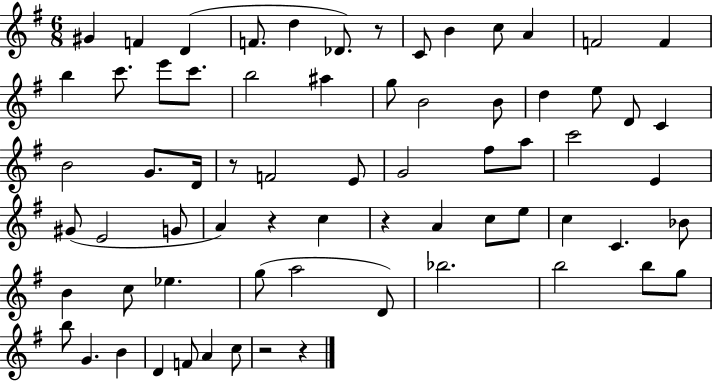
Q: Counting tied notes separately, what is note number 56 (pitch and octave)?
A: G5